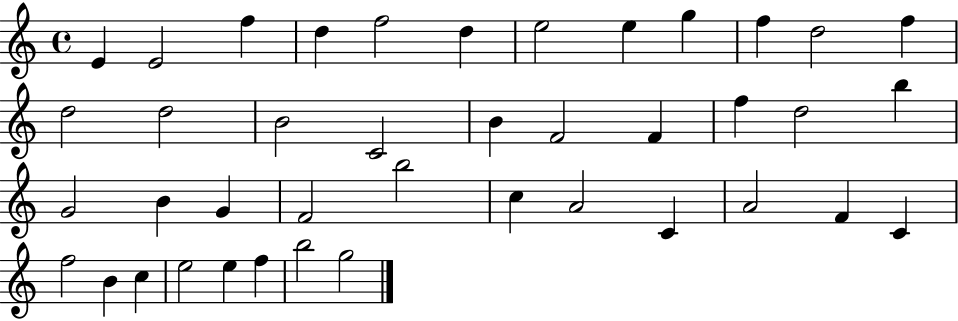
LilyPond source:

{
  \clef treble
  \time 4/4
  \defaultTimeSignature
  \key c \major
  e'4 e'2 f''4 | d''4 f''2 d''4 | e''2 e''4 g''4 | f''4 d''2 f''4 | \break d''2 d''2 | b'2 c'2 | b'4 f'2 f'4 | f''4 d''2 b''4 | \break g'2 b'4 g'4 | f'2 b''2 | c''4 a'2 c'4 | a'2 f'4 c'4 | \break f''2 b'4 c''4 | e''2 e''4 f''4 | b''2 g''2 | \bar "|."
}